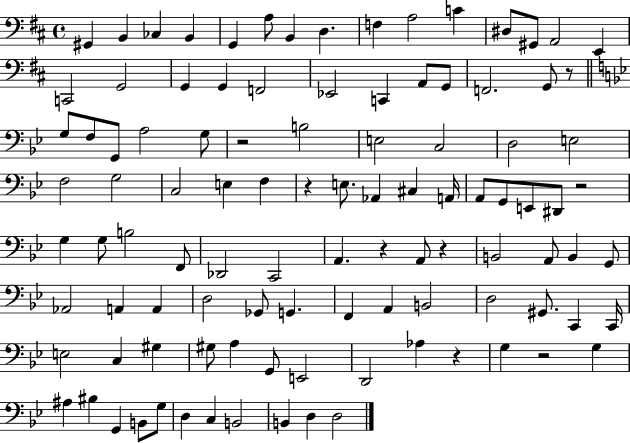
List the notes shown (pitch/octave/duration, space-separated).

G#2/q B2/q Cb3/q B2/q G2/q A3/e B2/q D3/q. F3/q A3/h C4/q D#3/e G#2/e A2/h E2/q C2/h G2/h G2/q G2/q F2/h Eb2/h C2/q A2/e G2/e F2/h. G2/e R/e G3/e F3/e G2/e A3/h G3/e R/h B3/h E3/h C3/h D3/h E3/h F3/h G3/h C3/h E3/q F3/q R/q E3/e. Ab2/q C#3/q A2/s A2/e G2/e E2/e D#2/e R/h G3/q G3/e B3/h F2/e Db2/h C2/h A2/q. R/q A2/e R/q B2/h A2/e B2/q G2/e Ab2/h A2/q A2/q D3/h Gb2/e G2/q. F2/q A2/q B2/h D3/h G#2/e. C2/q C2/s E3/h C3/q G#3/q G#3/e A3/q G2/e E2/h D2/h Ab3/q R/q G3/q R/h G3/q A#3/q B#3/q G2/q B2/e G3/e D3/q C3/q B2/h B2/q D3/q D3/h